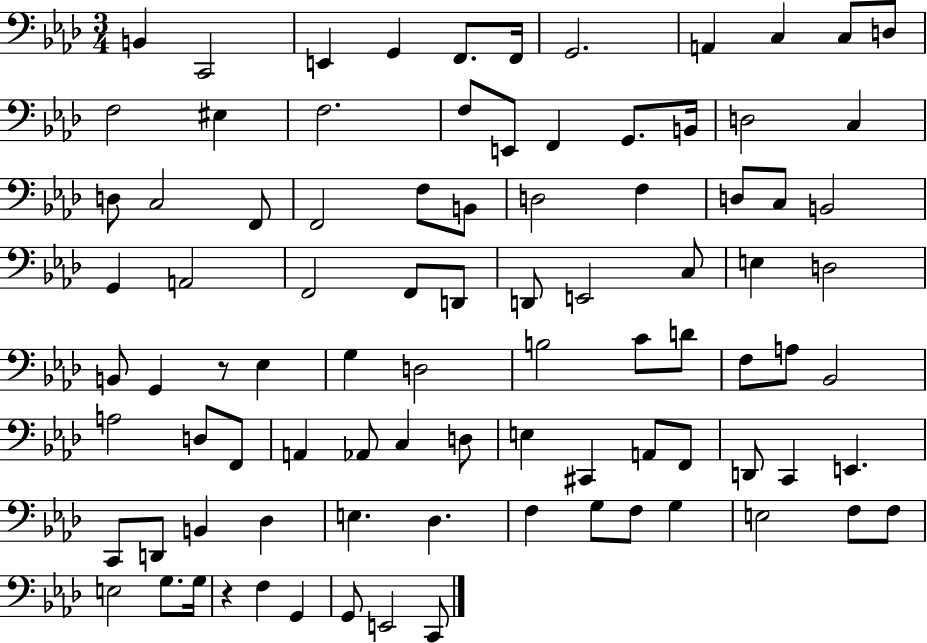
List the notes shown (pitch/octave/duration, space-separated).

B2/q C2/h E2/q G2/q F2/e. F2/s G2/h. A2/q C3/q C3/e D3/e F3/h E#3/q F3/h. F3/e E2/e F2/q G2/e. B2/s D3/h C3/q D3/e C3/h F2/e F2/h F3/e B2/e D3/h F3/q D3/e C3/e B2/h G2/q A2/h F2/h F2/e D2/e D2/e E2/h C3/e E3/q D3/h B2/e G2/q R/e Eb3/q G3/q D3/h B3/h C4/e D4/e F3/e A3/e Bb2/h A3/h D3/e F2/e A2/q Ab2/e C3/q D3/e E3/q C#2/q A2/e F2/e D2/e C2/q E2/q. C2/e D2/e B2/q Db3/q E3/q. Db3/q. F3/q G3/e F3/e G3/q E3/h F3/e F3/e E3/h G3/e. G3/s R/q F3/q G2/q G2/e E2/h C2/e